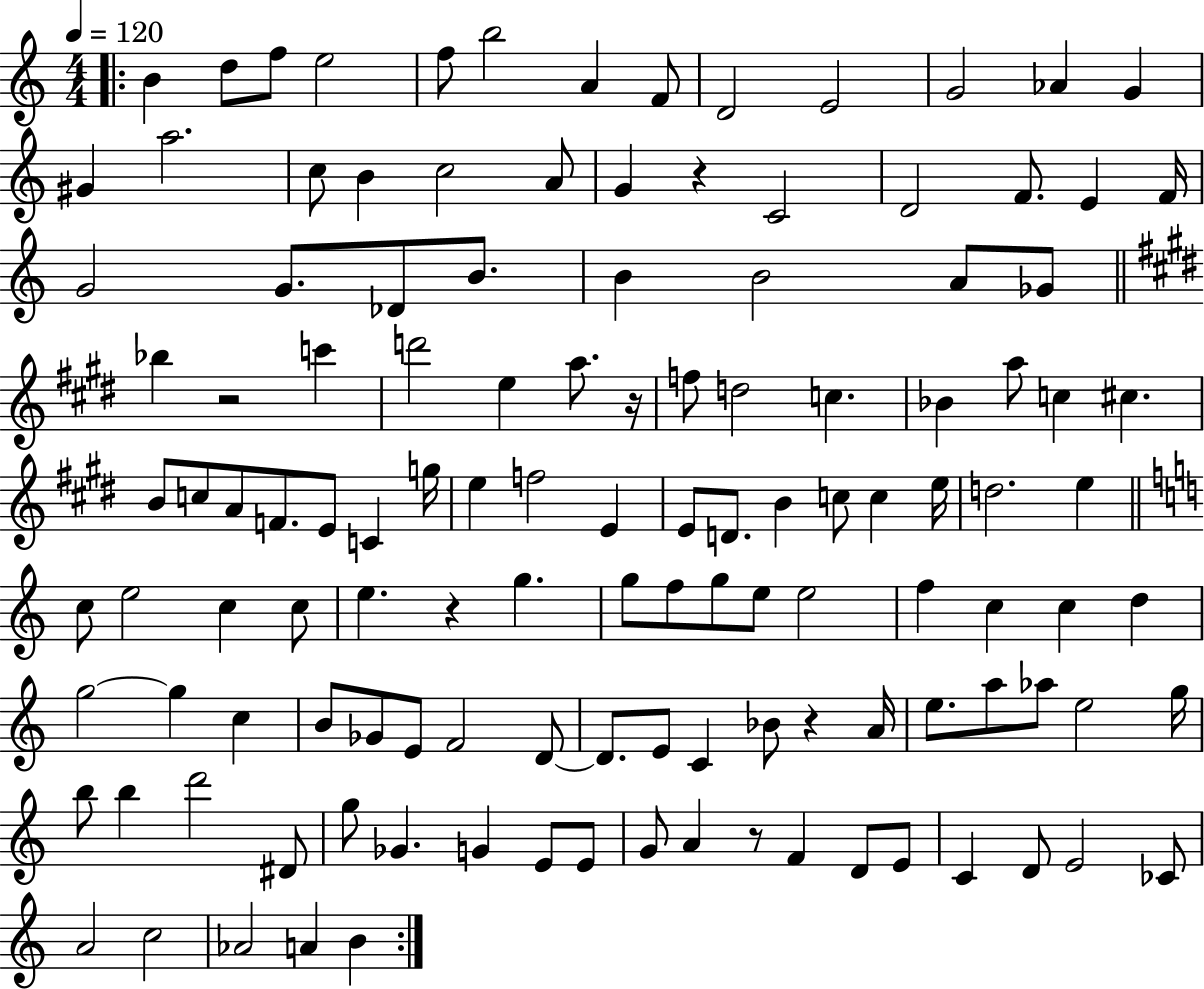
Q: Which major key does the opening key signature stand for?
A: C major